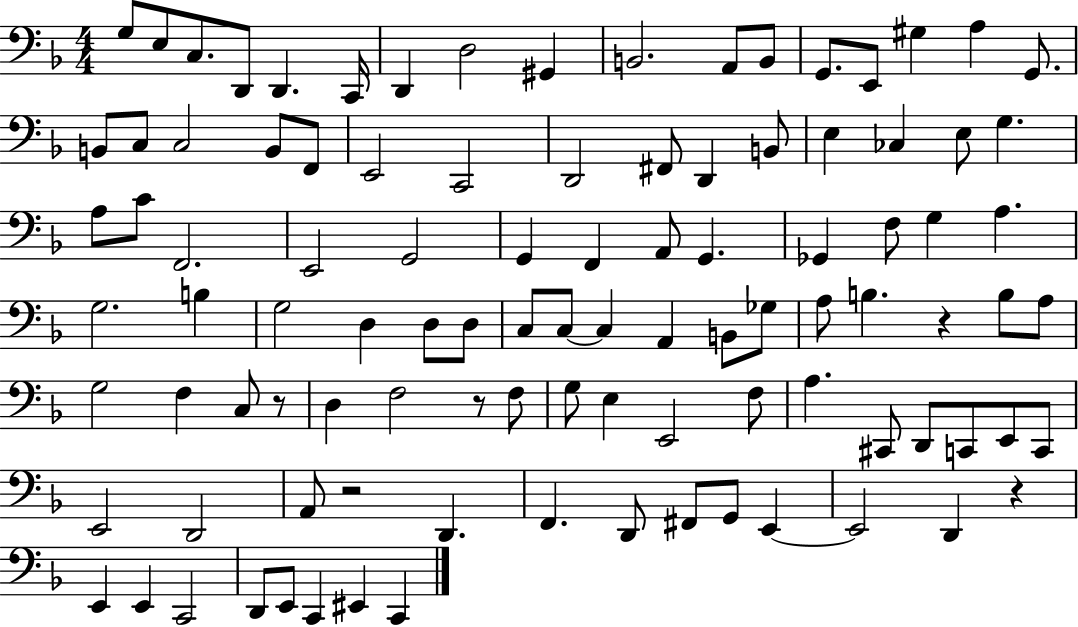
{
  \clef bass
  \numericTimeSignature
  \time 4/4
  \key f \major
  g8 e8 c8. d,8 d,4. c,16 | d,4 d2 gis,4 | b,2. a,8 b,8 | g,8. e,8 gis4 a4 g,8. | \break b,8 c8 c2 b,8 f,8 | e,2 c,2 | d,2 fis,8 d,4 b,8 | e4 ces4 e8 g4. | \break a8 c'8 f,2. | e,2 g,2 | g,4 f,4 a,8 g,4. | ges,4 f8 g4 a4. | \break g2. b4 | g2 d4 d8 d8 | c8 c8~ c4 a,4 b,8 ges8 | a8 b4. r4 b8 a8 | \break g2 f4 c8 r8 | d4 f2 r8 f8 | g8 e4 e,2 f8 | a4. cis,8 d,8 c,8 e,8 c,8 | \break e,2 d,2 | a,8 r2 d,4. | f,4. d,8 fis,8 g,8 e,4~ | e,2 d,4 r4 | \break e,4 e,4 c,2 | d,8 e,8 c,4 eis,4 c,4 | \bar "|."
}